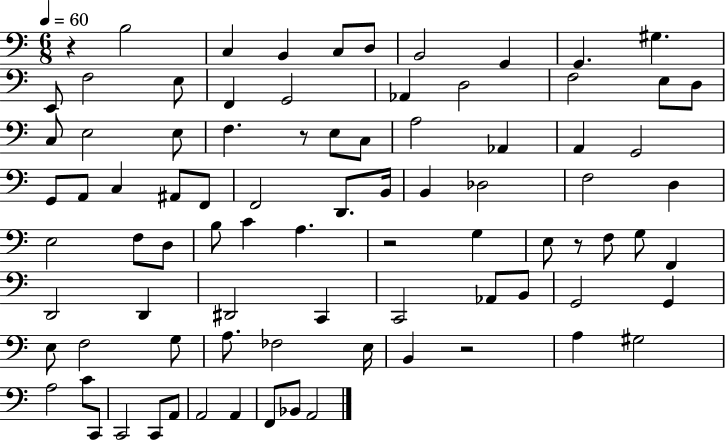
{
  \clef bass
  \numericTimeSignature
  \time 6/8
  \key c \major
  \tempo 4 = 60
  r4 b2 | c4 b,4 c8 d8 | b,2 g,4 | g,4. gis4. | \break e,8 f2 e8 | f,4 g,2 | aes,4 d2 | f2 e8 d8 | \break c8 e2 e8 | f4. r8 e8 c8 | a2 aes,4 | a,4 g,2 | \break g,8 a,8 c4 ais,8 f,8 | f,2 d,8. b,16 | b,4 des2 | f2 d4 | \break e2 f8 d8 | b8 c'4 a4. | r2 g4 | e8 r8 f8 g8 f,4 | \break d,2 d,4 | dis,2 c,4 | c,2 aes,8 b,8 | g,2 g,4 | \break e8 f2 g8 | a8. fes2 e16 | b,4 r2 | a4 gis2 | \break a2 c'8 c,8 | c,2 c,8 a,8 | a,2 a,4 | f,8 bes,8 a,2 | \break \bar "|."
}